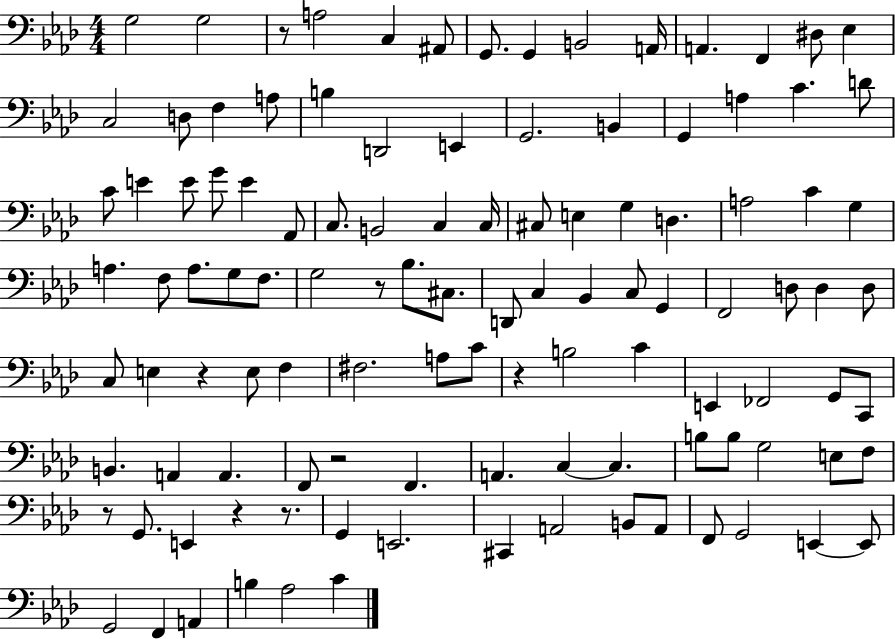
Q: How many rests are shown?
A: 8